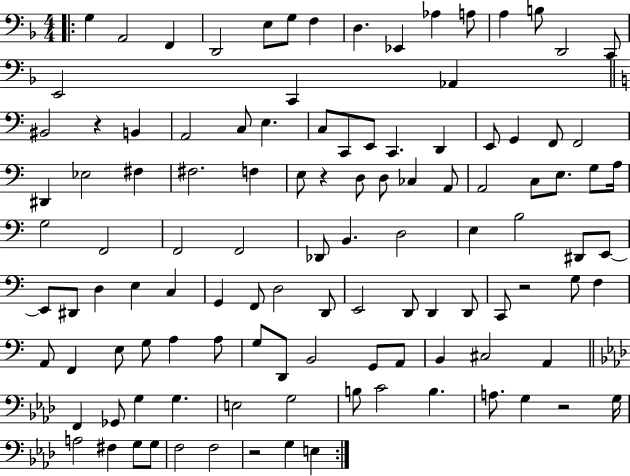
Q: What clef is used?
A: bass